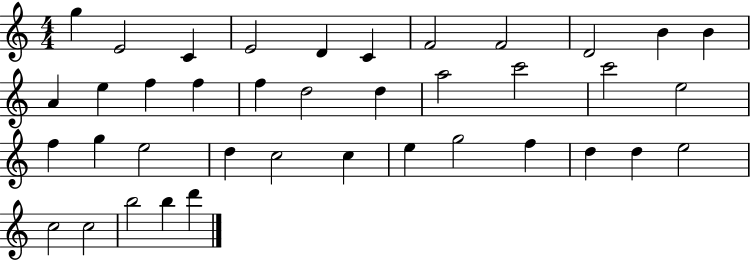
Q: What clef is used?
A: treble